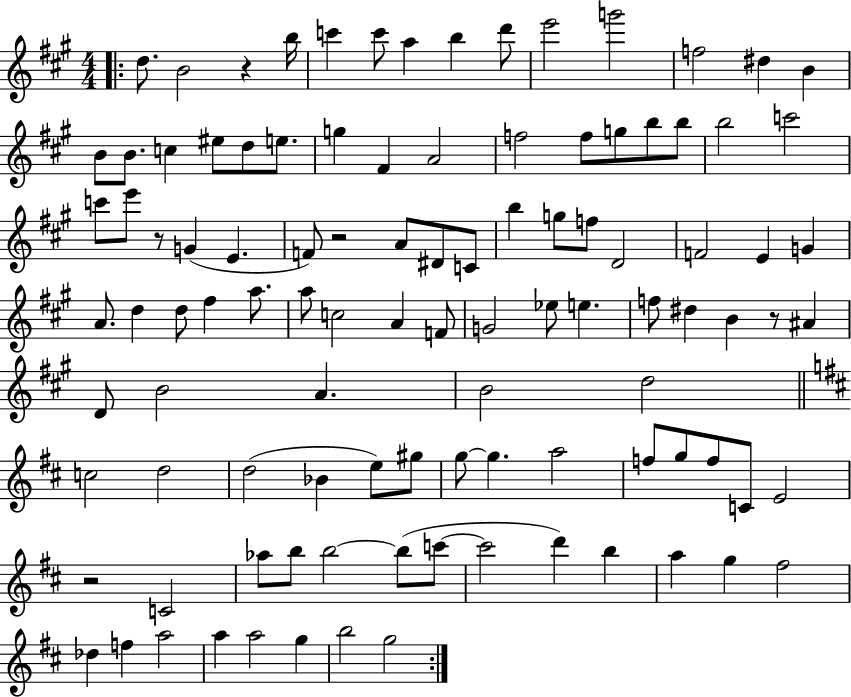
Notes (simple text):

D5/e. B4/h R/q B5/s C6/q C6/e A5/q B5/q D6/e E6/h G6/h F5/h D#5/q B4/q B4/e B4/e. C5/q E#5/e D5/e E5/e. G5/q F#4/q A4/h F5/h F5/e G5/e B5/e B5/e B5/h C6/h C6/e E6/e R/e G4/q E4/q. F4/e R/h A4/e D#4/e C4/e B5/q G5/e F5/e D4/h F4/h E4/q G4/q A4/e. D5/q D5/e F#5/q A5/e. A5/e C5/h A4/q F4/e G4/h Eb5/e E5/q. F5/e D#5/q B4/q R/e A#4/q D4/e B4/h A4/q. B4/h D5/h C5/h D5/h D5/h Bb4/q E5/e G#5/e G5/e G5/q. A5/h F5/e G5/e F5/e C4/e E4/h R/h C4/h Ab5/e B5/e B5/h B5/e C6/e C6/h D6/q B5/q A5/q G5/q F#5/h Db5/q F5/q A5/h A5/q A5/h G5/q B5/h G5/h